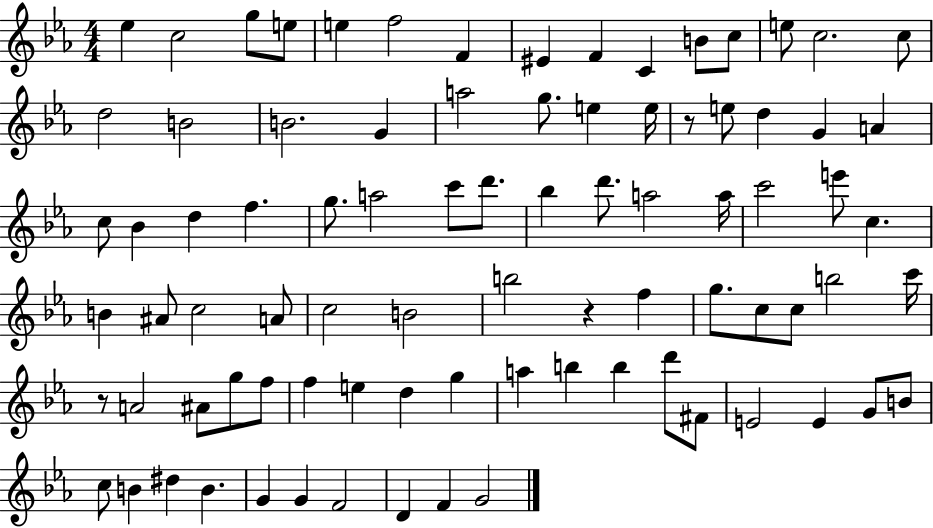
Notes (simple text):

Eb5/q C5/h G5/e E5/e E5/q F5/h F4/q E#4/q F4/q C4/q B4/e C5/e E5/e C5/h. C5/e D5/h B4/h B4/h. G4/q A5/h G5/e. E5/q E5/s R/e E5/e D5/q G4/q A4/q C5/e Bb4/q D5/q F5/q. G5/e. A5/h C6/e D6/e. Bb5/q D6/e. A5/h A5/s C6/h E6/e C5/q. B4/q A#4/e C5/h A4/e C5/h B4/h B5/h R/q F5/q G5/e. C5/e C5/e B5/h C6/s R/e A4/h A#4/e G5/e F5/e F5/q E5/q D5/q G5/q A5/q B5/q B5/q D6/e F#4/e E4/h E4/q G4/e B4/e C5/e B4/q D#5/q B4/q. G4/q G4/q F4/h D4/q F4/q G4/h